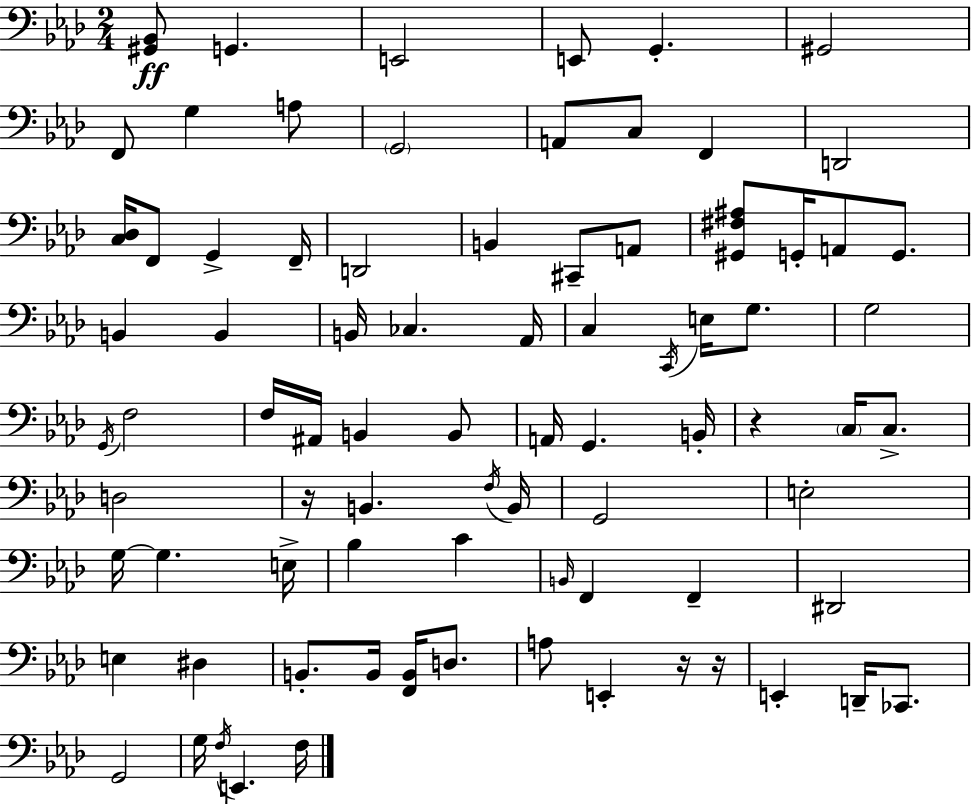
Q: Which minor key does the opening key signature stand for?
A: F minor